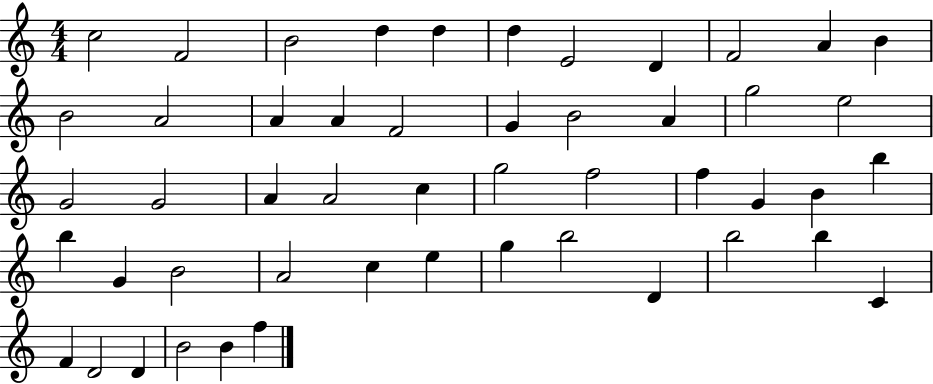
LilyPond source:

{
  \clef treble
  \numericTimeSignature
  \time 4/4
  \key c \major
  c''2 f'2 | b'2 d''4 d''4 | d''4 e'2 d'4 | f'2 a'4 b'4 | \break b'2 a'2 | a'4 a'4 f'2 | g'4 b'2 a'4 | g''2 e''2 | \break g'2 g'2 | a'4 a'2 c''4 | g''2 f''2 | f''4 g'4 b'4 b''4 | \break b''4 g'4 b'2 | a'2 c''4 e''4 | g''4 b''2 d'4 | b''2 b''4 c'4 | \break f'4 d'2 d'4 | b'2 b'4 f''4 | \bar "|."
}